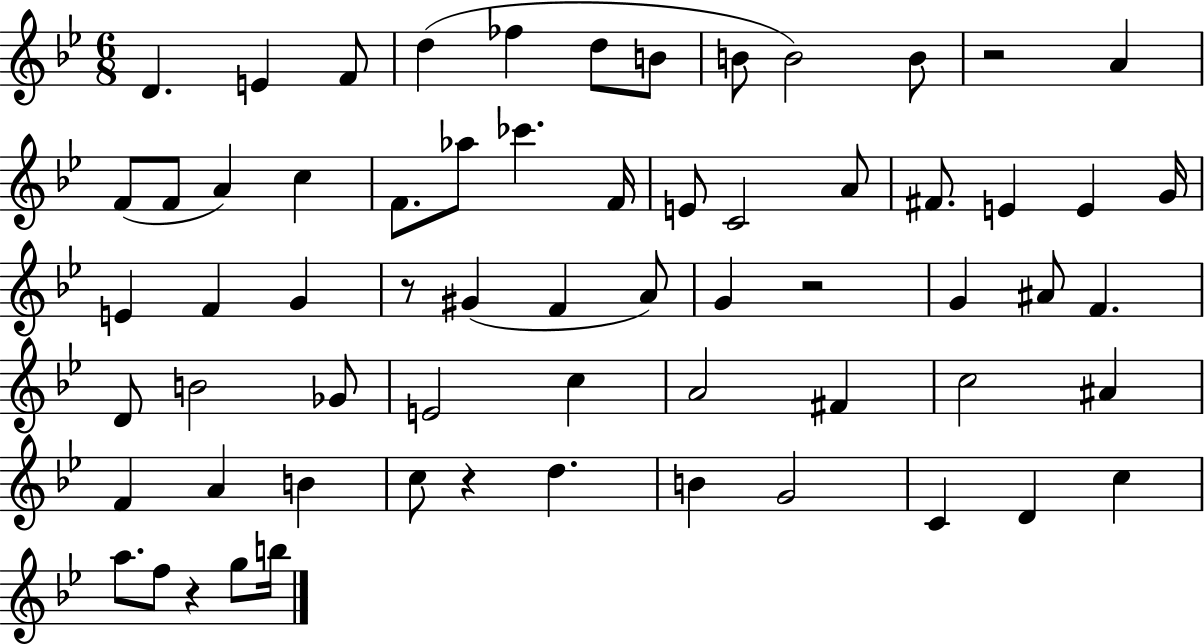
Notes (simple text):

D4/q. E4/q F4/e D5/q Fb5/q D5/e B4/e B4/e B4/h B4/e R/h A4/q F4/e F4/e A4/q C5/q F4/e. Ab5/e Cb6/q. F4/s E4/e C4/h A4/e F#4/e. E4/q E4/q G4/s E4/q F4/q G4/q R/e G#4/q F4/q A4/e G4/q R/h G4/q A#4/e F4/q. D4/e B4/h Gb4/e E4/h C5/q A4/h F#4/q C5/h A#4/q F4/q A4/q B4/q C5/e R/q D5/q. B4/q G4/h C4/q D4/q C5/q A5/e. F5/e R/q G5/e B5/s